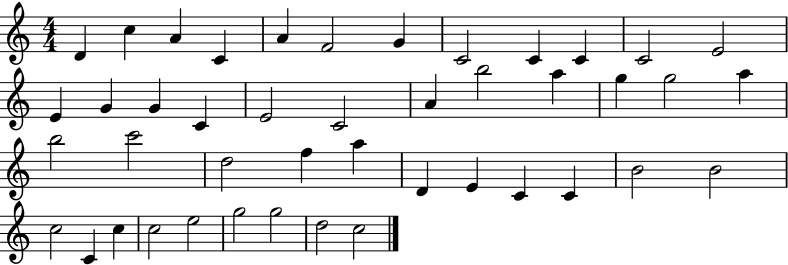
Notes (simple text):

D4/q C5/q A4/q C4/q A4/q F4/h G4/q C4/h C4/q C4/q C4/h E4/h E4/q G4/q G4/q C4/q E4/h C4/h A4/q B5/h A5/q G5/q G5/h A5/q B5/h C6/h D5/h F5/q A5/q D4/q E4/q C4/q C4/q B4/h B4/h C5/h C4/q C5/q C5/h E5/h G5/h G5/h D5/h C5/h